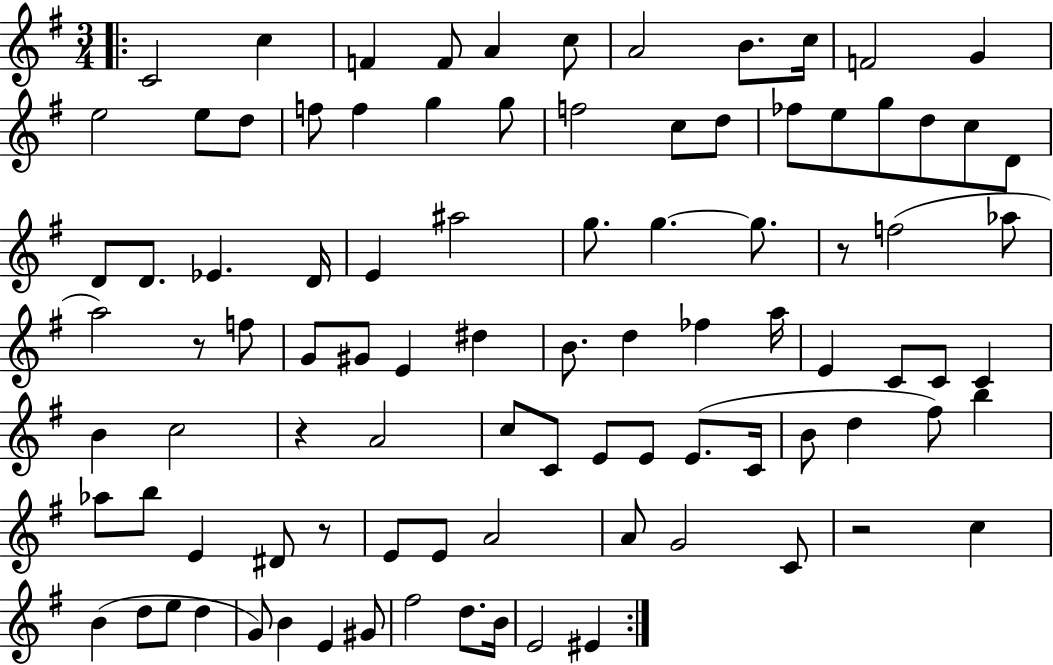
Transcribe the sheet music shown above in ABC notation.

X:1
T:
M:3/4
L:1/8
K:G
|: C4 c2 | =F2 =F A2 c | A4 B3/2 c/2 | =F4 G2 |
e4 e d | =f =f2 g2 g | =f4 c d | _f e g d c D |
D D3/2 _E3 D/2 | E2 ^a4 | g3/2 g3- g3/2 | z (=f4 _a |
a4) z =f | G ^G E2 ^d2 | B3/2 d2 _f2 a/2 | E2 C C C2 |
B2 c4 | z2 A4 | c C E E (E3/2 C/2 | B d2 f) b2 |
_a b E2 ^D z | E E A4 | A G4 C | z4 c2 |
(B2 d e d2 | G) B2 E2 ^G | f4 d3/2 B/2 | E4 ^E2 :|